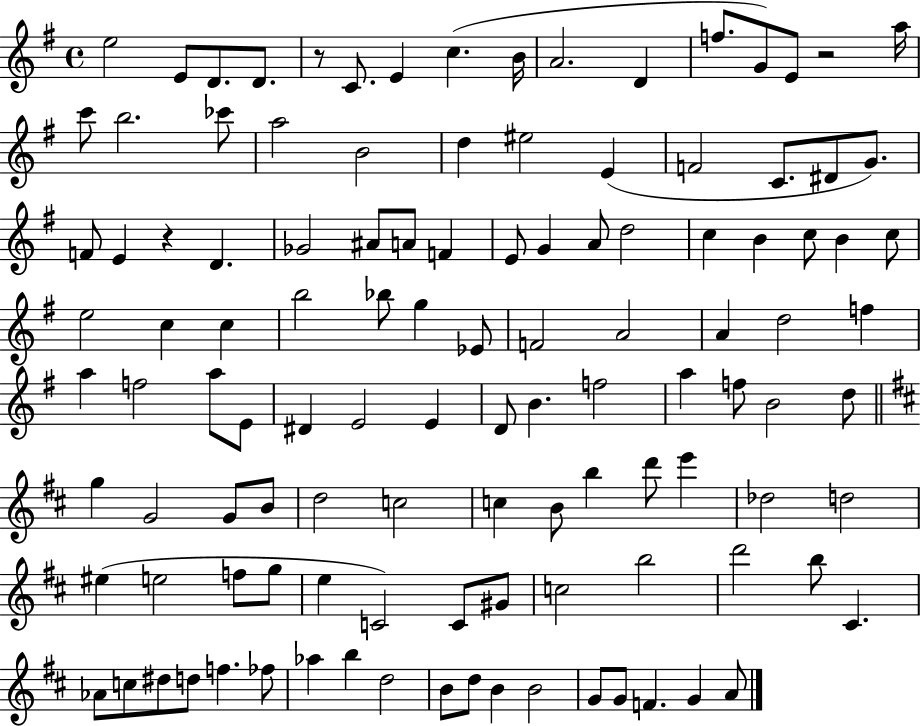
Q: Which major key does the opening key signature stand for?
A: G major